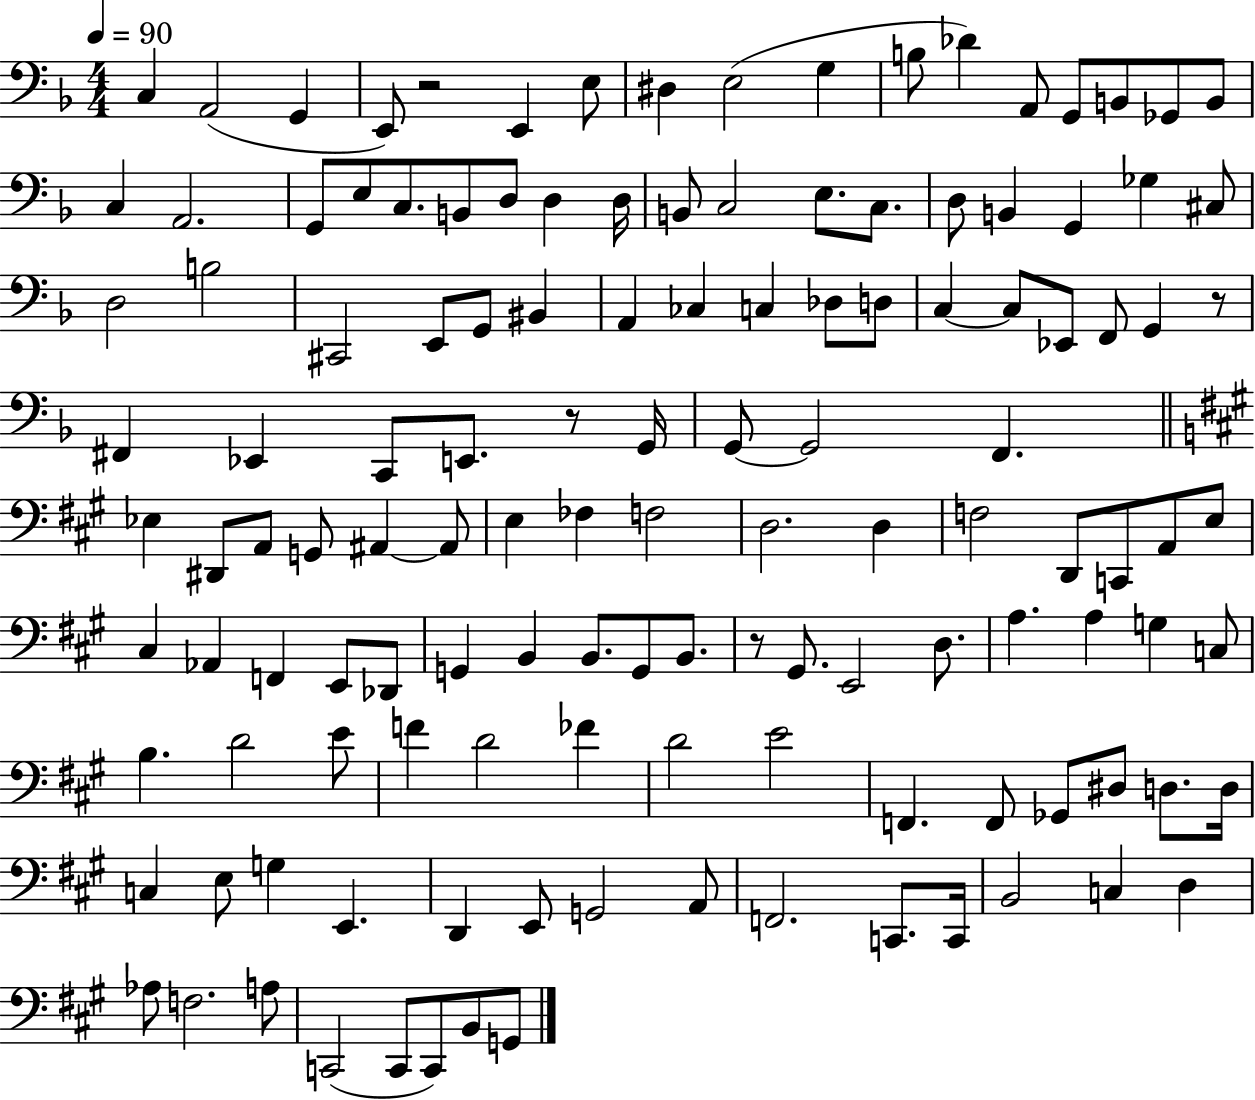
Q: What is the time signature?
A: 4/4